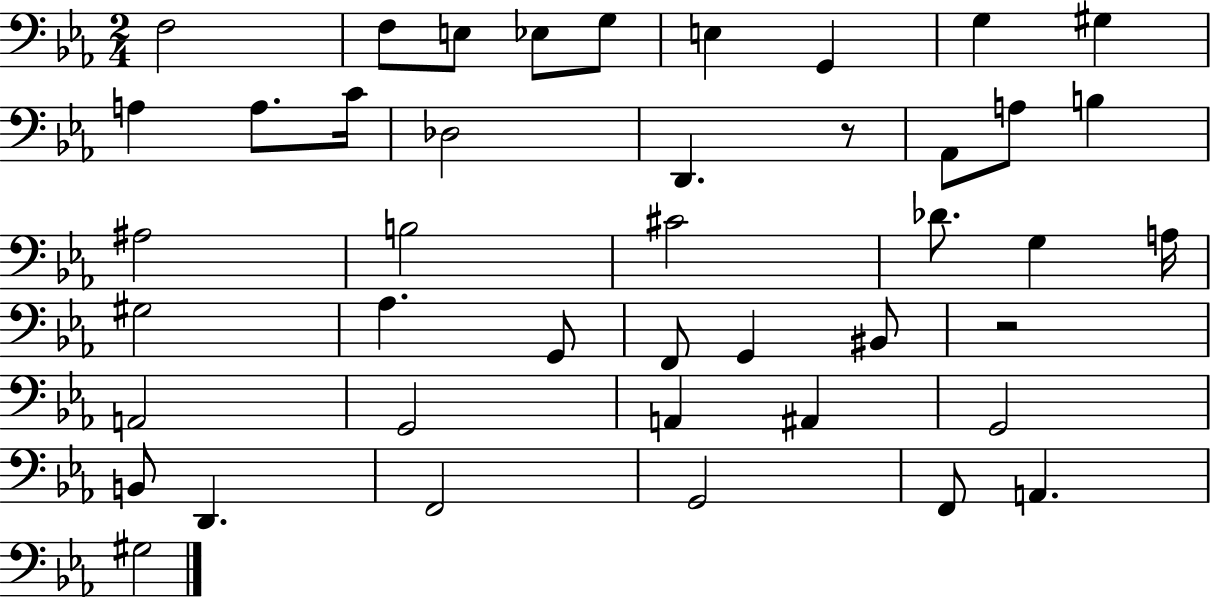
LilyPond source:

{
  \clef bass
  \numericTimeSignature
  \time 2/4
  \key ees \major
  f2 | f8 e8 ees8 g8 | e4 g,4 | g4 gis4 | \break a4 a8. c'16 | des2 | d,4. r8 | aes,8 a8 b4 | \break ais2 | b2 | cis'2 | des'8. g4 a16 | \break gis2 | aes4. g,8 | f,8 g,4 bis,8 | r2 | \break a,2 | g,2 | a,4 ais,4 | g,2 | \break b,8 d,4. | f,2 | g,2 | f,8 a,4. | \break gis2 | \bar "|."
}